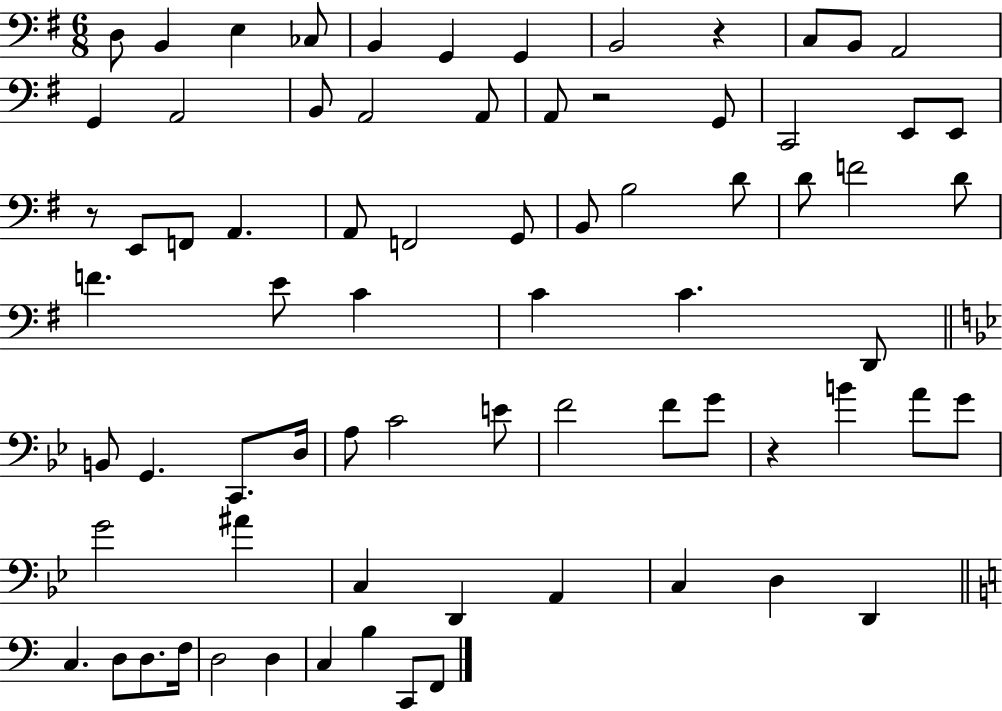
D3/e B2/q E3/q Cb3/e B2/q G2/q G2/q B2/h R/q C3/e B2/e A2/h G2/q A2/h B2/e A2/h A2/e A2/e R/h G2/e C2/h E2/e E2/e R/e E2/e F2/e A2/q. A2/e F2/h G2/e B2/e B3/h D4/e D4/e F4/h D4/e F4/q. E4/e C4/q C4/q C4/q. D2/e B2/e G2/q. C2/e. D3/s A3/e C4/h E4/e F4/h F4/e G4/e R/q B4/q A4/e G4/e G4/h A#4/q C3/q D2/q A2/q C3/q D3/q D2/q C3/q. D3/e D3/e. F3/s D3/h D3/q C3/q B3/q C2/e F2/e